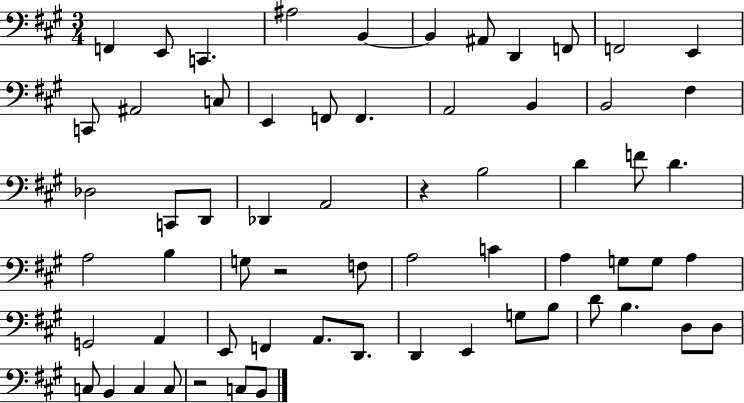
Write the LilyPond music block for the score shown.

{
  \clef bass
  \numericTimeSignature
  \time 3/4
  \key a \major
  f,4 e,8 c,4. | ais2 b,4~ | b,4 ais,8 d,4 f,8 | f,2 e,4 | \break c,8 ais,2 c8 | e,4 f,8 f,4. | a,2 b,4 | b,2 fis4 | \break des2 c,8 d,8 | des,4 a,2 | r4 b2 | d'4 f'8 d'4. | \break a2 b4 | g8 r2 f8 | a2 c'4 | a4 g8 g8 a4 | \break g,2 a,4 | e,8 f,4 a,8. d,8. | d,4 e,4 g8 b8 | d'8 b4. d8 d8 | \break c8 b,4 c4 c8 | r2 c8 b,8 | \bar "|."
}